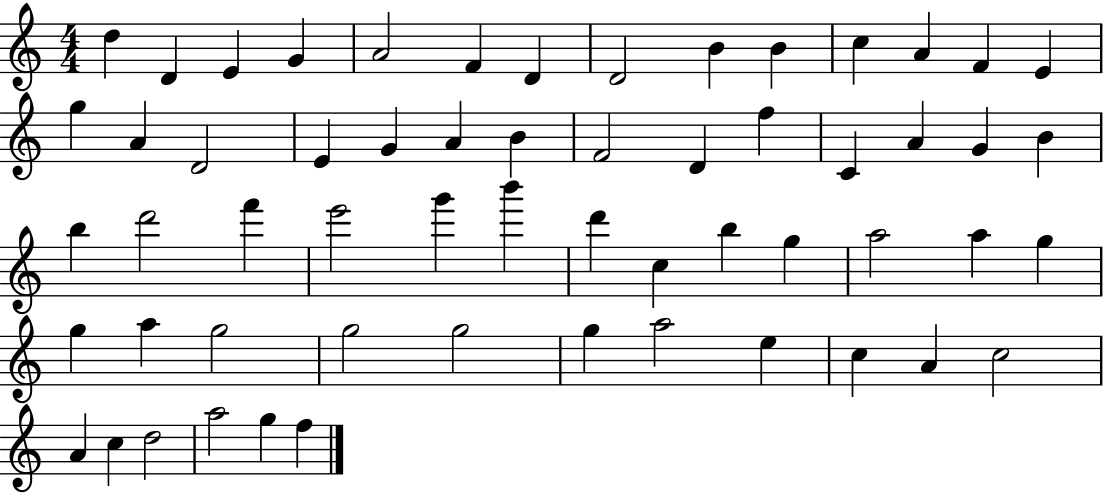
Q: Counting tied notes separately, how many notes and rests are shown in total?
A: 58